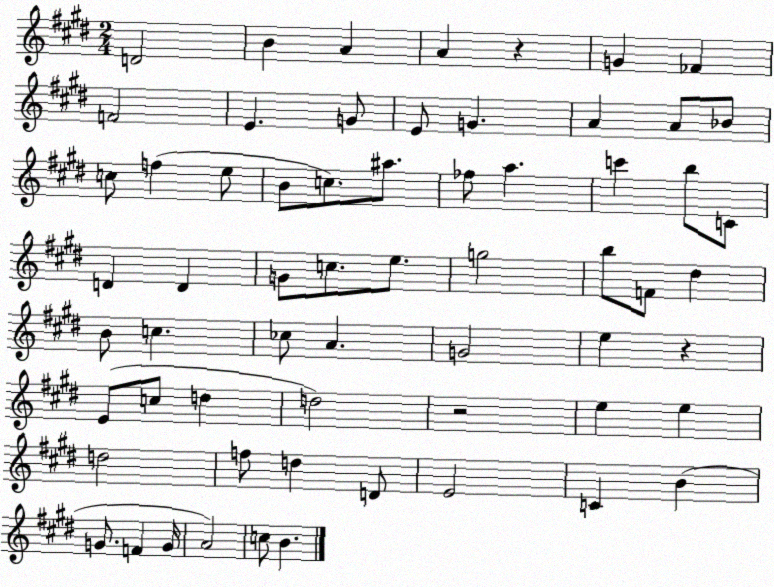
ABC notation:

X:1
T:
M:2/4
L:1/8
K:E
=D4 | B2 A2 | A2 z2 | =G2 _F2 |
=F4 | E3 =G | E =G3 | A2 A _B |
=c (=f2 e | B =c3/2) ^a3/2 | _f a3 | =c'2 b =C |
=D2 =D2 | =G =c3/2 e3/2 | =g4 | b =F d2 |
B =c3 | _c A3 | =G4 | e2 z2 |
(E =c =d2 | =d4) | z4 | e2 e2 |
=d4 | =f =d2 =D | E4 | =C2 (B2 |
=G3/2 =F2 =G/2 | A4) | =c B3 |]